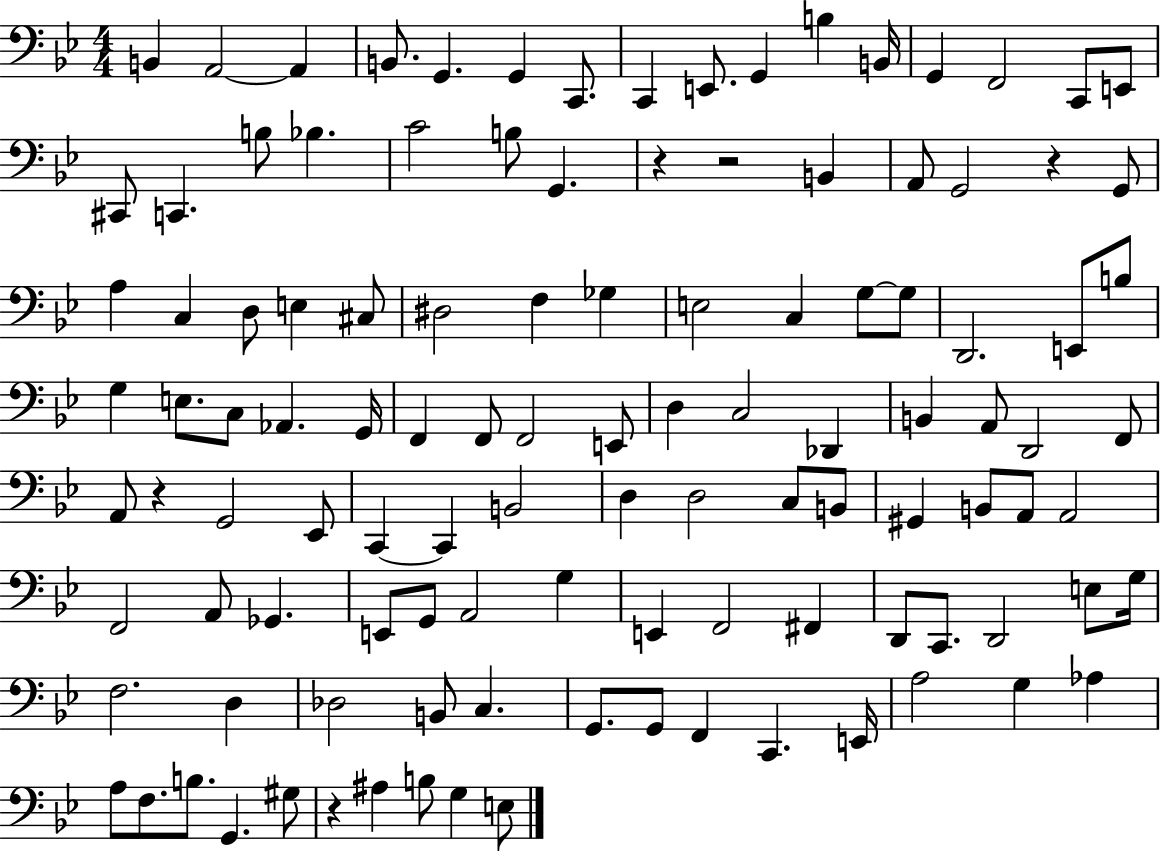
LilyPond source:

{
  \clef bass
  \numericTimeSignature
  \time 4/4
  \key bes \major
  b,4 a,2~ a,4 | b,8. g,4. g,4 c,8. | c,4 e,8. g,4 b4 b,16 | g,4 f,2 c,8 e,8 | \break cis,8 c,4. b8 bes4. | c'2 b8 g,4. | r4 r2 b,4 | a,8 g,2 r4 g,8 | \break a4 c4 d8 e4 cis8 | dis2 f4 ges4 | e2 c4 g8~ g8 | d,2. e,8 b8 | \break g4 e8. c8 aes,4. g,16 | f,4 f,8 f,2 e,8 | d4 c2 des,4 | b,4 a,8 d,2 f,8 | \break a,8 r4 g,2 ees,8 | c,4~ c,4 b,2 | d4 d2 c8 b,8 | gis,4 b,8 a,8 a,2 | \break f,2 a,8 ges,4. | e,8 g,8 a,2 g4 | e,4 f,2 fis,4 | d,8 c,8. d,2 e8 g16 | \break f2. d4 | des2 b,8 c4. | g,8. g,8 f,4 c,4. e,16 | a2 g4 aes4 | \break a8 f8. b8. g,4. gis8 | r4 ais4 b8 g4 e8 | \bar "|."
}